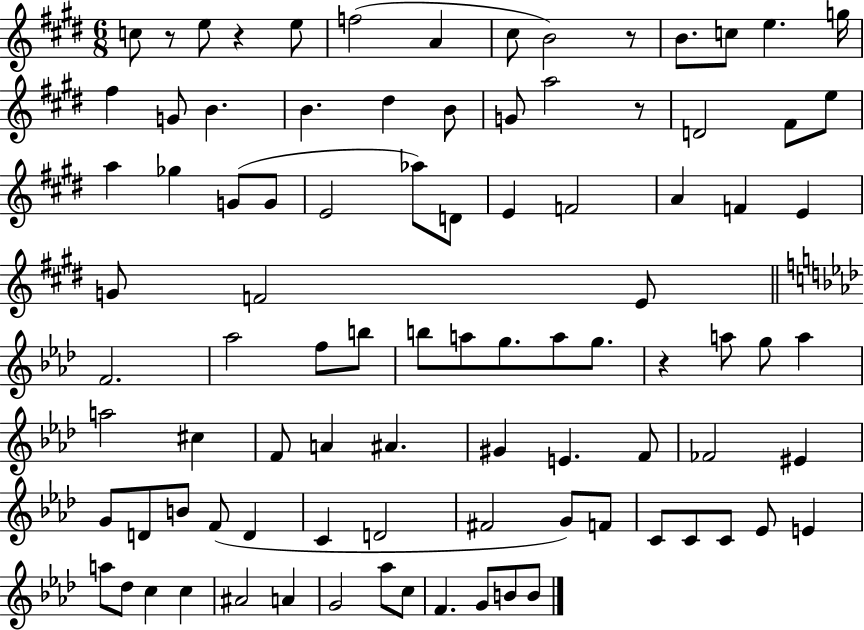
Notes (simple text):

C5/e R/e E5/e R/q E5/e F5/h A4/q C#5/e B4/h R/e B4/e. C5/e E5/q. G5/s F#5/q G4/e B4/q. B4/q. D#5/q B4/e G4/e A5/h R/e D4/h F#4/e E5/e A5/q Gb5/q G4/e G4/e E4/h Ab5/e D4/e E4/q F4/h A4/q F4/q E4/q G4/e F4/h E4/e F4/h. Ab5/h F5/e B5/e B5/e A5/e G5/e. A5/e G5/e. R/q A5/e G5/e A5/q A5/h C#5/q F4/e A4/q A#4/q. G#4/q E4/q. F4/e Fb4/h E#4/q G4/e D4/e B4/e F4/e D4/q C4/q D4/h F#4/h G4/e F4/e C4/e C4/e C4/e Eb4/e E4/q A5/e Db5/e C5/q C5/q A#4/h A4/q G4/h Ab5/e C5/e F4/q. G4/e B4/e B4/e